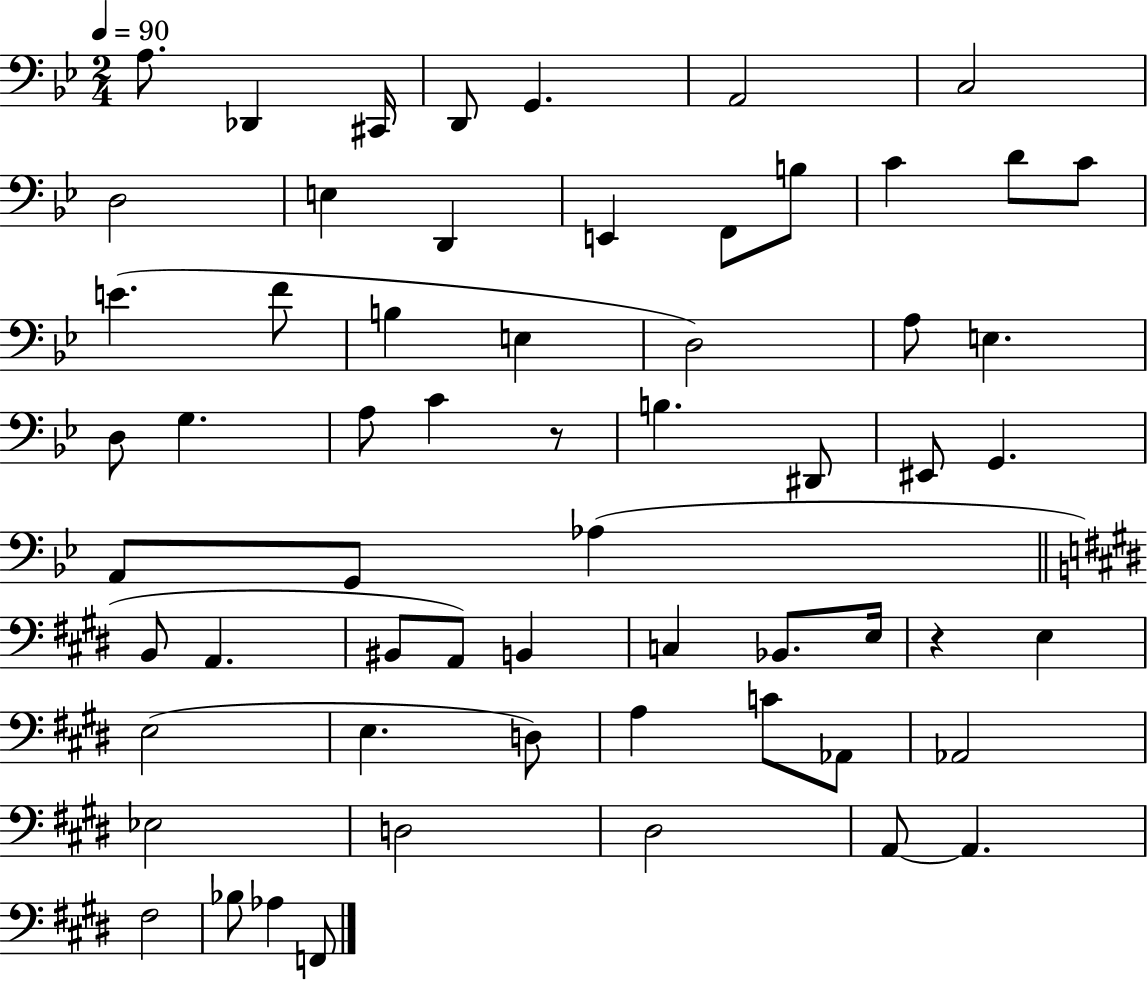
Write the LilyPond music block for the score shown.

{
  \clef bass
  \numericTimeSignature
  \time 2/4
  \key bes \major
  \tempo 4 = 90
  a8. des,4 cis,16 | d,8 g,4. | a,2 | c2 | \break d2 | e4 d,4 | e,4 f,8 b8 | c'4 d'8 c'8 | \break e'4.( f'8 | b4 e4 | d2) | a8 e4. | \break d8 g4. | a8 c'4 r8 | b4. dis,8 | eis,8 g,4. | \break a,8 g,8 aes4( | \bar "||" \break \key e \major b,8 a,4. | bis,8 a,8) b,4 | c4 bes,8. e16 | r4 e4 | \break e2( | e4. d8) | a4 c'8 aes,8 | aes,2 | \break ees2 | d2 | dis2 | a,8~ a,4. | \break fis2 | bes8 aes4 f,8 | \bar "|."
}